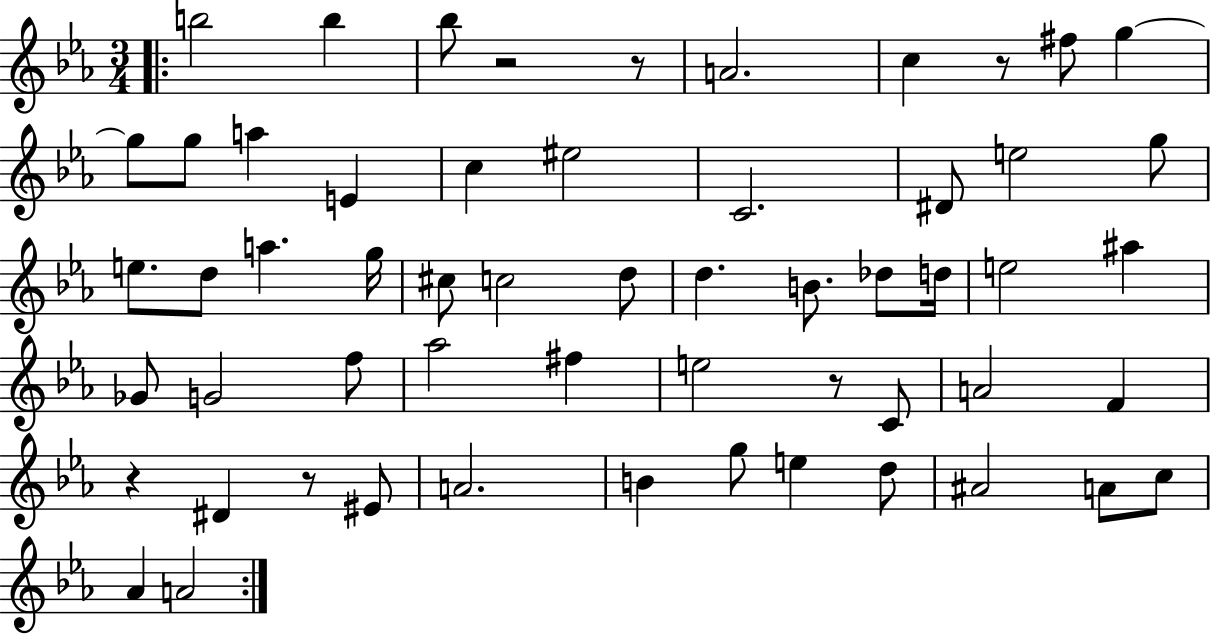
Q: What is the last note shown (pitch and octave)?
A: A4